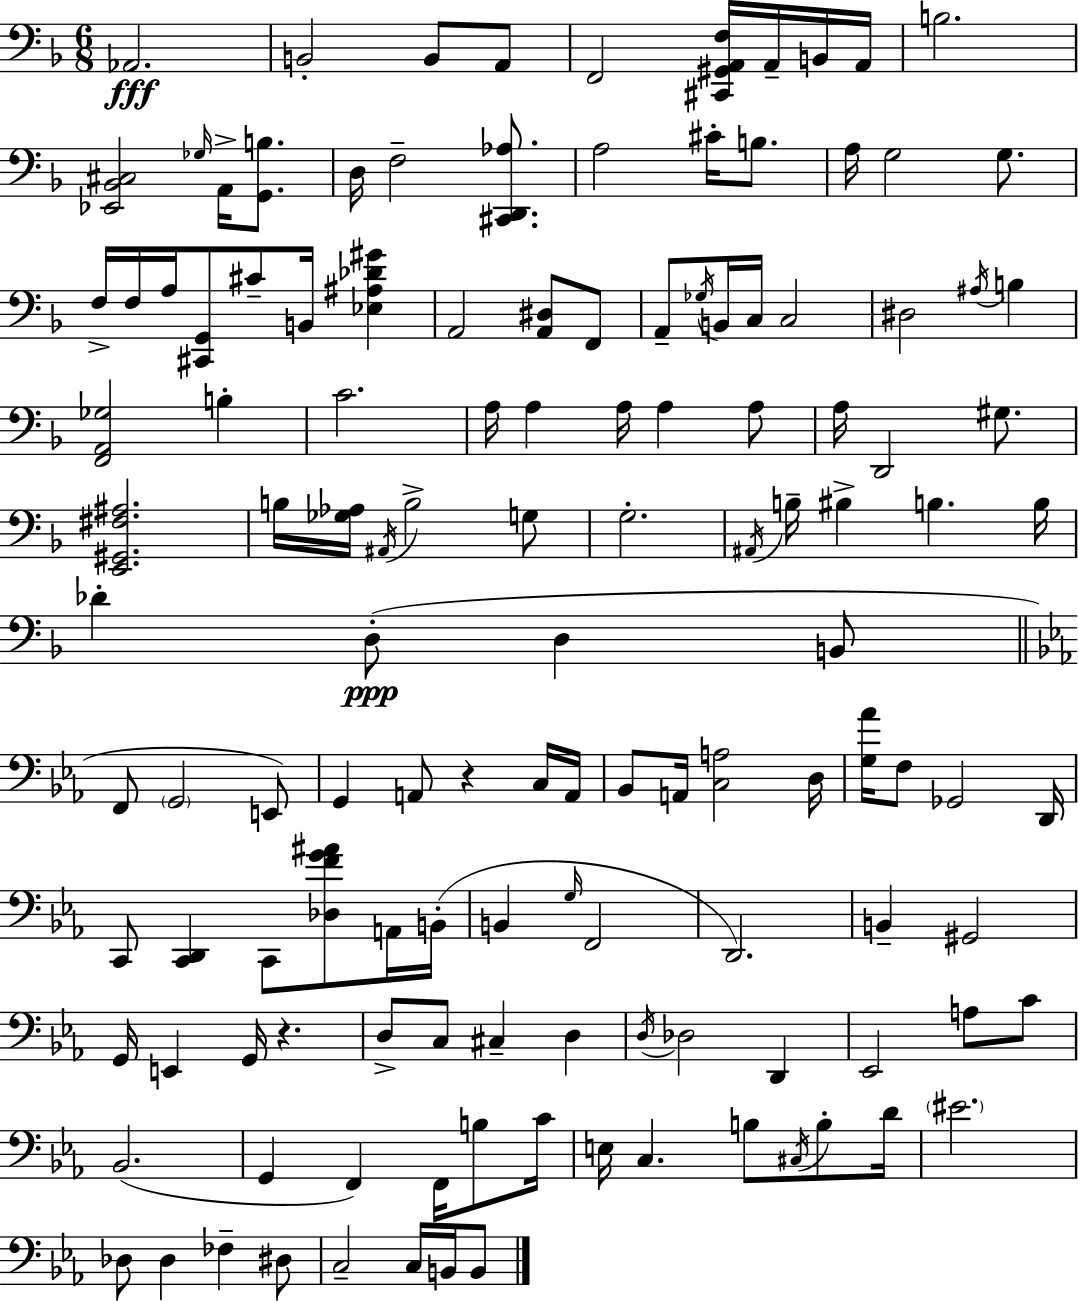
Ab2/h. B2/h B2/e A2/e F2/h [C#2,G#2,A2,F3]/s A2/s B2/s A2/s B3/h. [Eb2,Bb2,C#3]/h {Gb3/s} A2/s [G2,B3]/e. D3/s F3/h [C#2,D2,Ab3]/e. A3/h C#4/s B3/e. A3/s G3/h G3/e. F3/s F3/s A3/s [C#2,G2]/e C#4/e B2/s [Eb3,A#3,Db4,G#4]/q A2/h [A2,D#3]/e F2/e A2/e {Gb3/s} B2/s C3/s C3/h D#3/h {A#3/s} B3/q [F2,A2,Gb3]/h B3/q C4/h. A3/s A3/q A3/s A3/q A3/e A3/s D2/h G#3/e. [E2,G#2,F#3,A#3]/h. B3/s [Gb3,Ab3]/s {A#2/s} B3/h G3/e G3/h. {A#2/s} B3/s B#3/q B3/q. B3/s Db4/q D3/e D3/q B2/e F2/e G2/h E2/e G2/q A2/e R/q C3/s A2/s Bb2/e A2/s [C3,A3]/h D3/s [G3,Ab4]/s F3/e Gb2/h D2/s C2/e [C2,D2]/q C2/e [Db3,F4,G4,A#4]/e A2/s B2/s B2/q {G3/s} F2/h D2/h. B2/q G#2/h G2/s E2/q G2/s R/q. D3/e C3/e C#3/q D3/q {D3/s} Db3/h D2/q Eb2/h A3/e C4/e Bb2/h. G2/q F2/q F2/s B3/e C4/s E3/s C3/q. B3/e {C#3/s} B3/e D4/s E#4/h. Db3/e Db3/q Fb3/q D#3/e C3/h C3/s B2/s B2/e